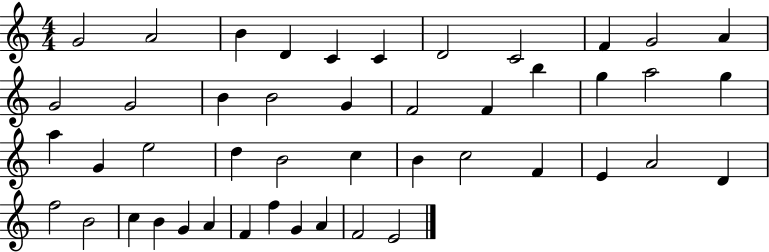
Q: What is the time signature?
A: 4/4